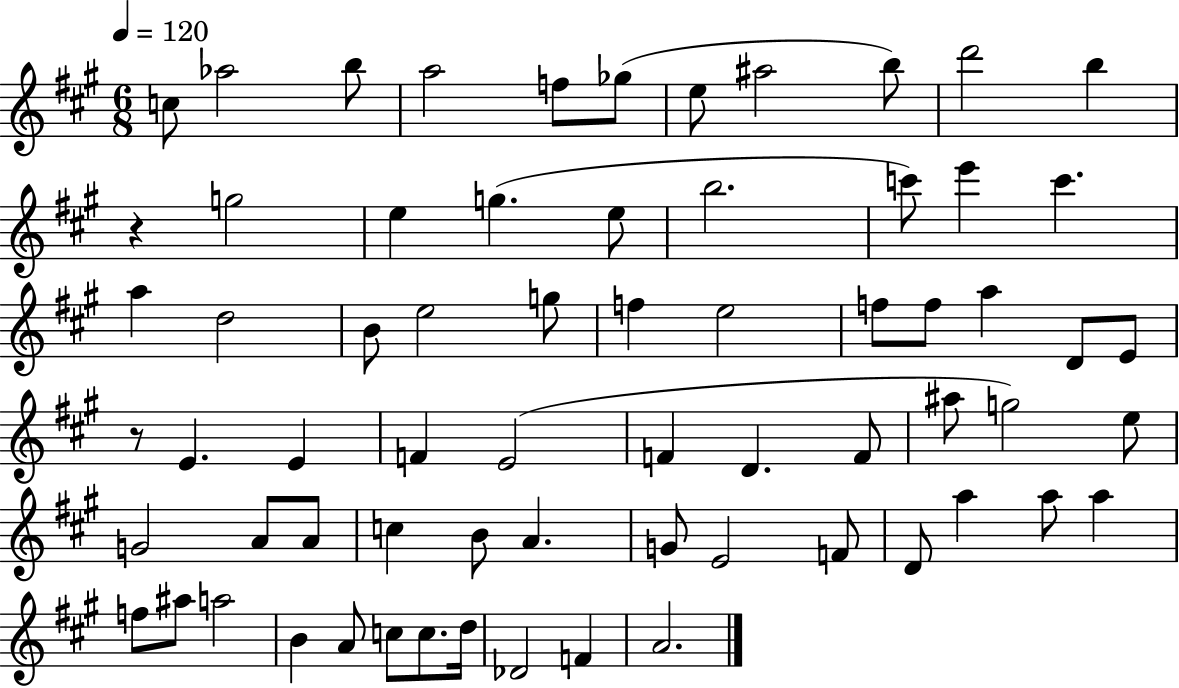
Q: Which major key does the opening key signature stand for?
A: A major